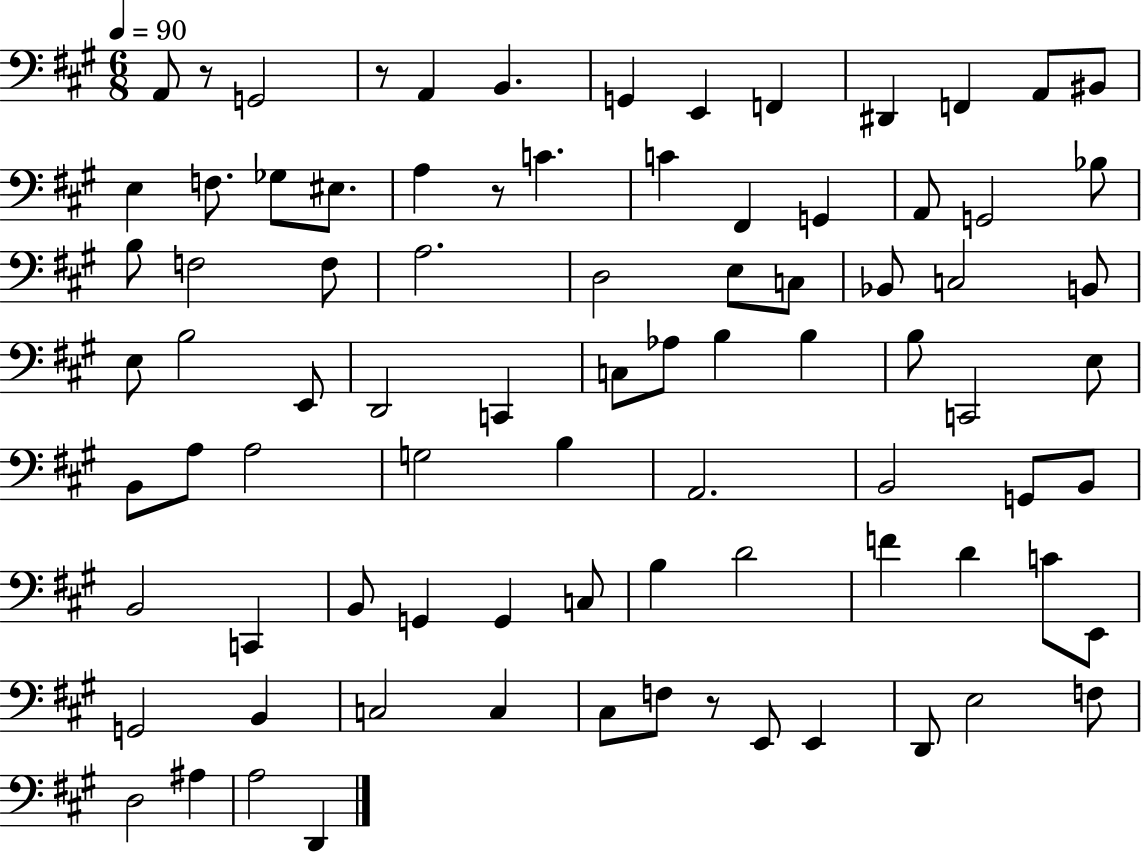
X:1
T:
M:6/8
L:1/8
Q:1/4=90
K:A clef=bass
A,, z =G,,4 | z A,,2 B,,3 | =G,,2 E,,2 =F,,2 | ^D,,2 =F,,2 A,, ^B,, |
E,2 =F,3/2 _G, ^E,3/2 | A,2 z =C3 | =C2 F,,2 =G,,2 | A,, =G,,4 _B, |
B, =F,4 =F, | A,6 | D,4 E, =C, | _B,, =C,4 =B,, |
E, B,4 E,, | D,,4 =C,,2 | =C, _A, B,2 B,2 | B, =C,,4 E, |
B,, A, A,4 | =G,4 B,2 | A,,6 | B,,4 =G,, B,, |
B,,4 =C,,2 | B,, =G,,2 =G,,2 =C, | B,2 D4 | =F2 D2 =C E,, |
=G,,4 B,,2 | =C,4 =C,2 | C, =F, z E,, E,,2 | D,, E,4 =F, |
D,4 ^A,2 | A,4 D,,2 |]